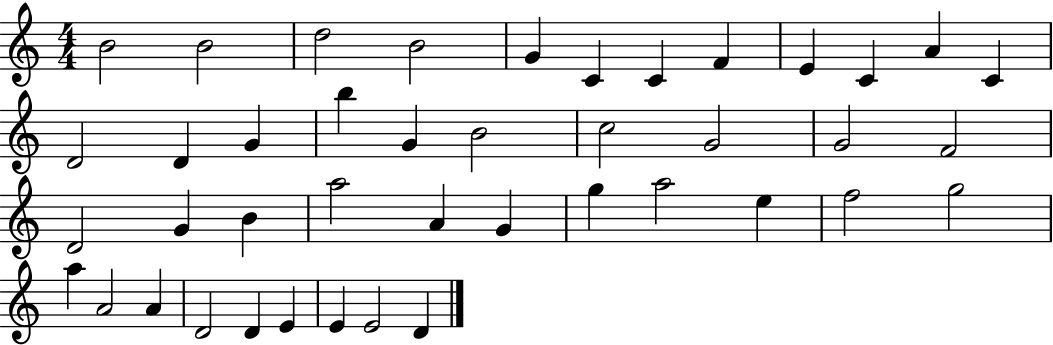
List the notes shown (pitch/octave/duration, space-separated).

B4/h B4/h D5/h B4/h G4/q C4/q C4/q F4/q E4/q C4/q A4/q C4/q D4/h D4/q G4/q B5/q G4/q B4/h C5/h G4/h G4/h F4/h D4/h G4/q B4/q A5/h A4/q G4/q G5/q A5/h E5/q F5/h G5/h A5/q A4/h A4/q D4/h D4/q E4/q E4/q E4/h D4/q